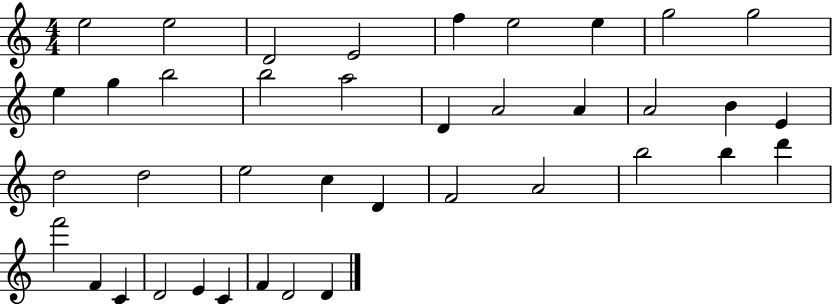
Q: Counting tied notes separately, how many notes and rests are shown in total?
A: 39